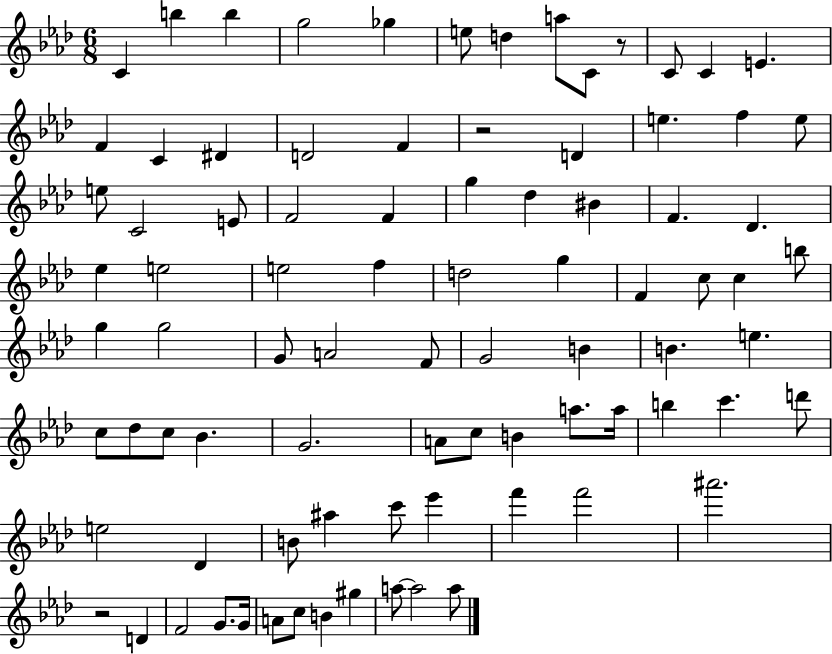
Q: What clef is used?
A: treble